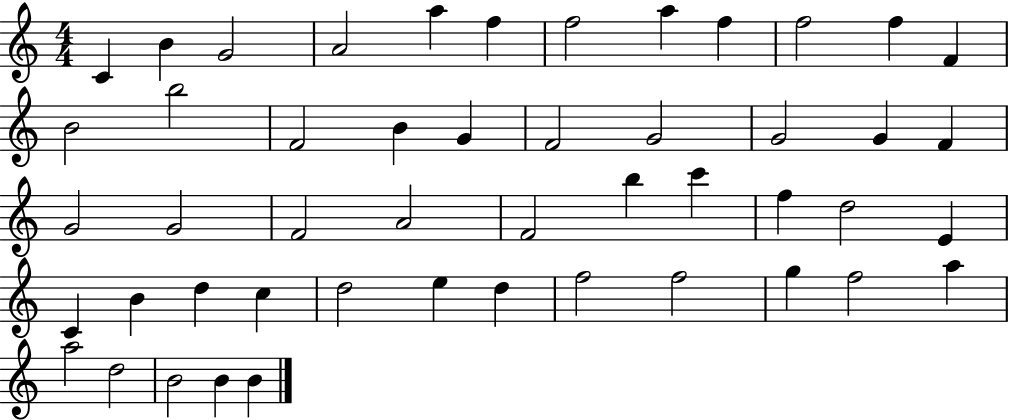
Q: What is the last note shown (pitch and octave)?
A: B4